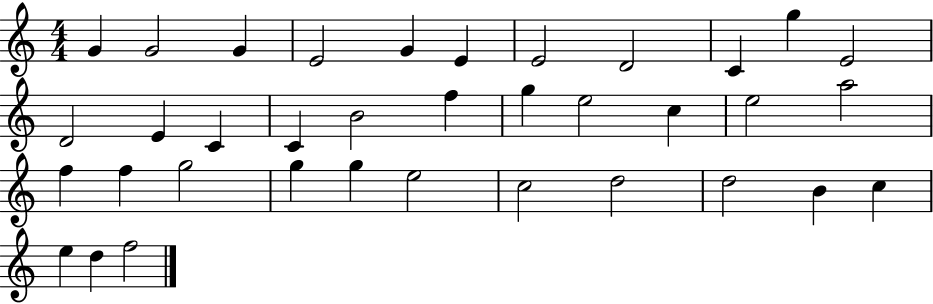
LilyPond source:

{
  \clef treble
  \numericTimeSignature
  \time 4/4
  \key c \major
  g'4 g'2 g'4 | e'2 g'4 e'4 | e'2 d'2 | c'4 g''4 e'2 | \break d'2 e'4 c'4 | c'4 b'2 f''4 | g''4 e''2 c''4 | e''2 a''2 | \break f''4 f''4 g''2 | g''4 g''4 e''2 | c''2 d''2 | d''2 b'4 c''4 | \break e''4 d''4 f''2 | \bar "|."
}